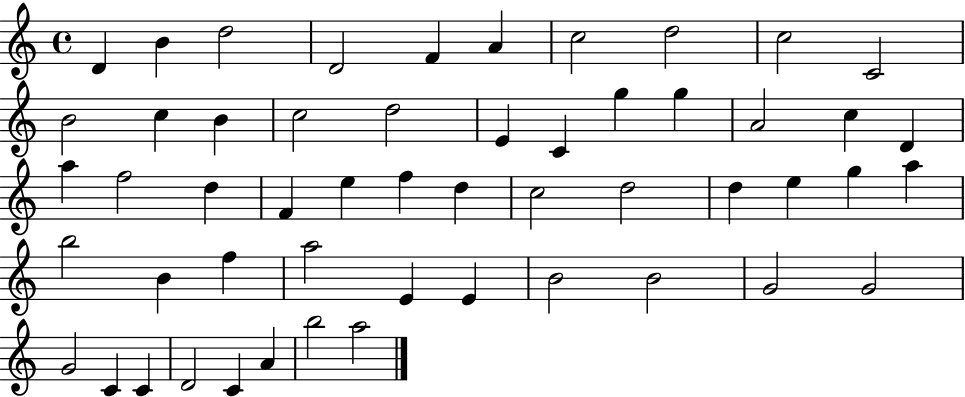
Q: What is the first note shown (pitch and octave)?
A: D4